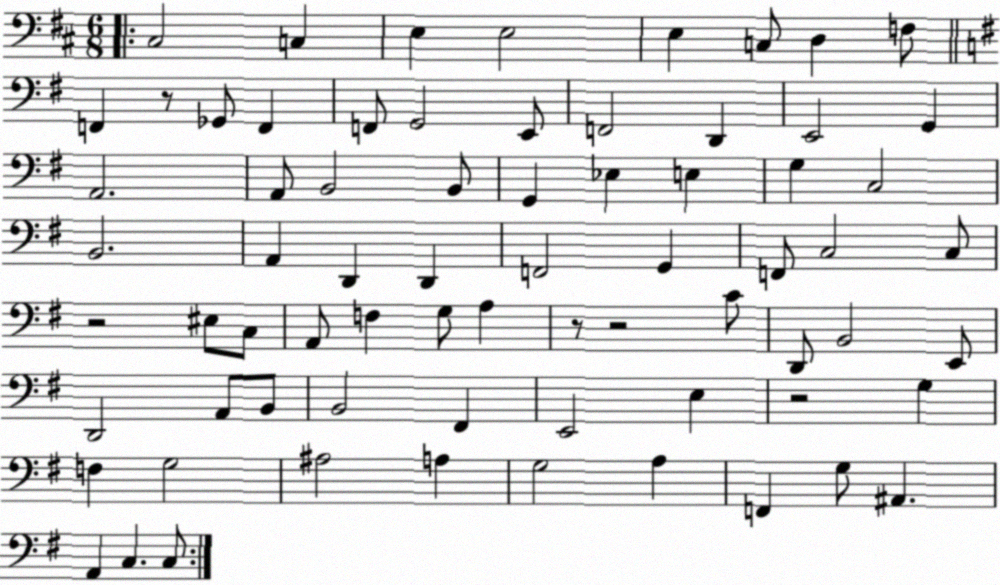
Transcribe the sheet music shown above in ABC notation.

X:1
T:
M:6/8
L:1/8
K:D clef=bass
|: C,4 =C,2 | E,2 E,4 | E,2 =C, D,2 =F, ||
K:Em clef=bass
=F,,2 z _G,, =F,,2 | =F,, G,,4 E,, | =F,,4 D,,2 | E,,4 G,,2 |
A,,6 | A,, B,,4 B,, | G,,2 _E,2 =E,2 | G,2 C,4 |
B,,6 | A,,2 D,,2 D,,2 | =F,,4 G,,2 | =F,, C,4 C, |
z4 ^E, C, | A,, =F,2 G, A,2 | z z4 C | D,, B,,4 E,, |
D,,4 A,, B,, | B,,4 F,,2 | E,,4 E,2 | z4 G,2 |
=F,2 G,4 | ^A,4 =A,2 | G,4 A,2 | =F,,2 G, ^A,,3 |
A,,2 C,3 C, :|